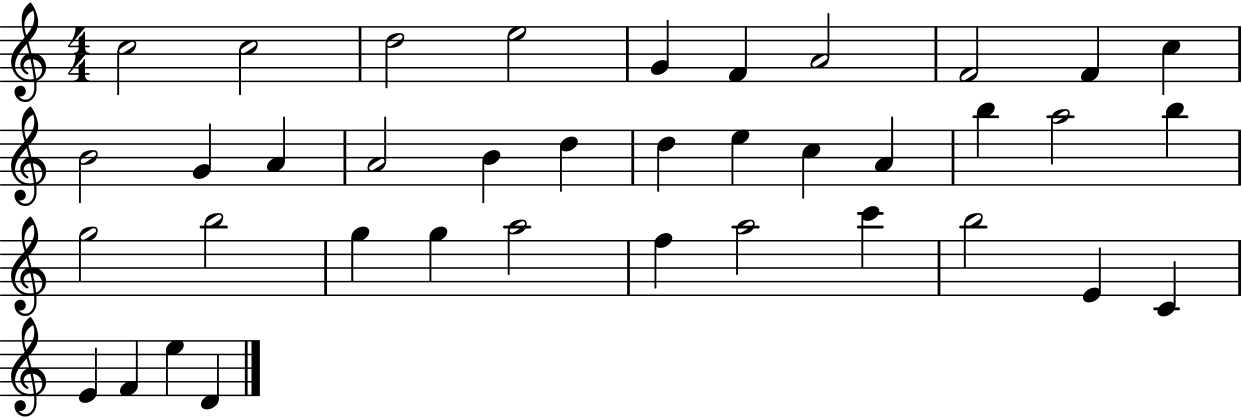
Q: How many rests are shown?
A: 0